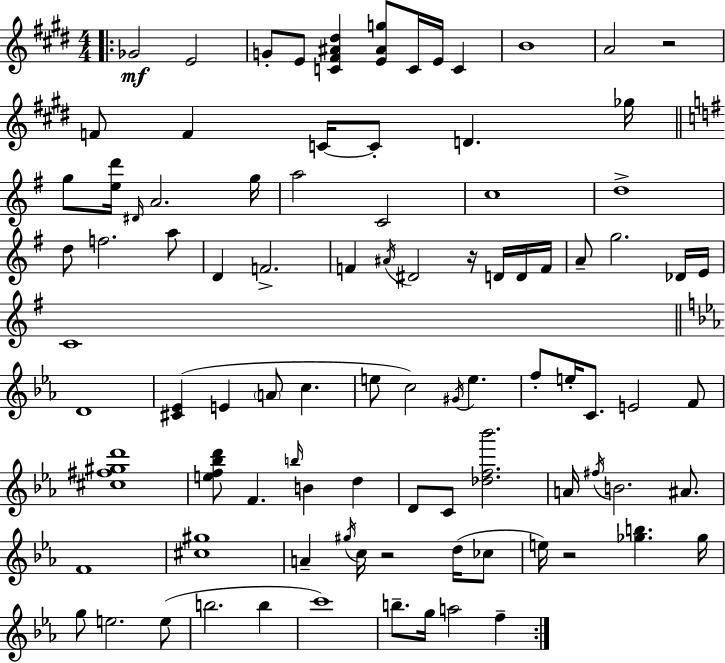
Gb4/h E4/h G4/e E4/e [C4,F#4,A#4,D#5]/q [E4,A#4,G5]/e C4/s E4/s C4/q B4/w A4/h R/h F4/e F4/q C4/s C4/e D4/q. Gb5/s G5/e [E5,D6]/s {D#4/s} A4/h. G5/s A5/h C4/h C5/w D5/w D5/e F5/h. A5/e D4/q F4/h. F4/q {A#4/s} D#4/h R/s D4/s D4/s F4/s A4/e G5/h. Db4/s E4/s C4/w D4/w [C#4,Eb4]/q E4/q A4/e C5/q. E5/e C5/h {G#4/s} E5/q. F5/e E5/s C4/e. E4/h F4/e [C#5,F#5,G#5,D6]/w [E5,F5,Bb5,D6]/e F4/q. {B5/s} B4/q D5/q D4/e C4/e [Db5,F5,Bb6]/h. A4/s {F#5/s} B4/h. A#4/e. F4/w [C#5,G#5]/w A4/q {G#5/s} C5/s R/h D5/s Cb5/e E5/s R/h [Gb5,B5]/q. Gb5/s G5/e E5/h. E5/e B5/h. B5/q C6/w B5/e. G5/s A5/h F5/q